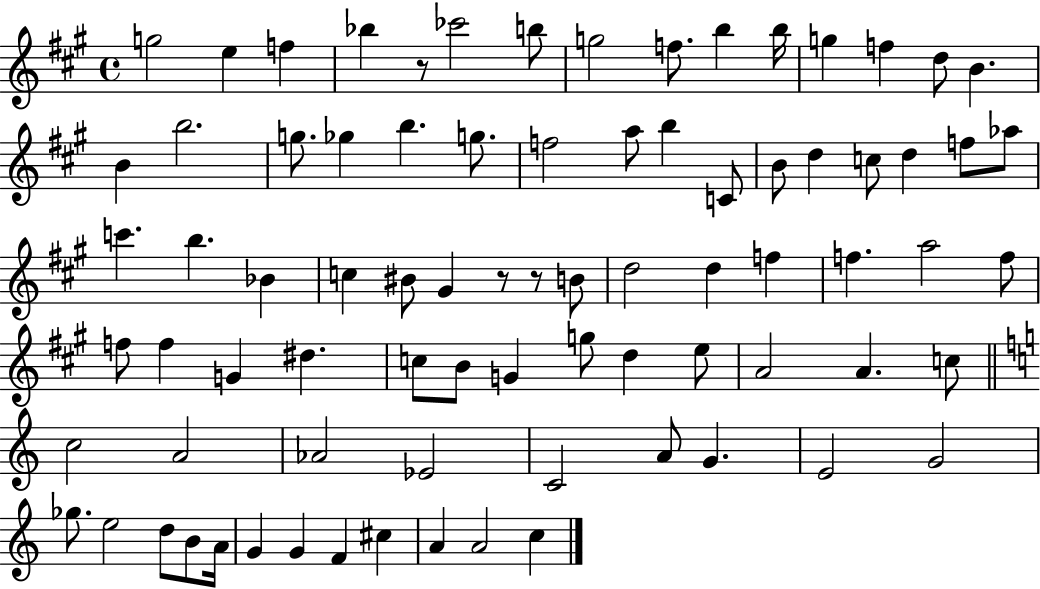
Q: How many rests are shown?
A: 3